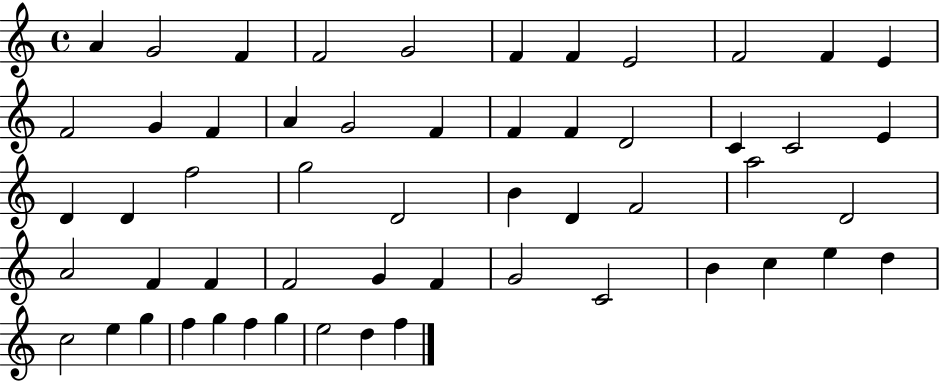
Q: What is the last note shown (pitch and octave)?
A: F5